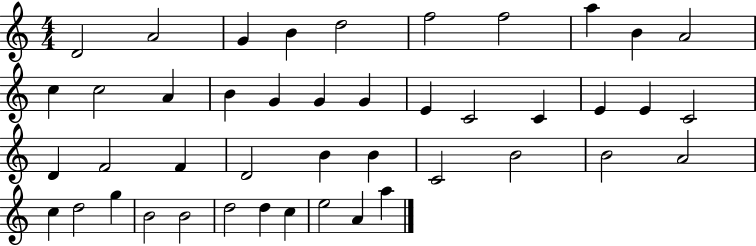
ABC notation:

X:1
T:
M:4/4
L:1/8
K:C
D4 A4 | G2 B2 d4 | f4 f4 | a2 B2 A4 |
c2 c4 A2 | B2 G2 G2 G2 | E2 C4 C2 | E2 E2 C4 |
D2 F4 F2 | D4 B2 B2 | C4 B4 | B4 A4 |
c2 d4 g2 | B4 B4 | d4 d2 c2 | e4 A2 a2 |]